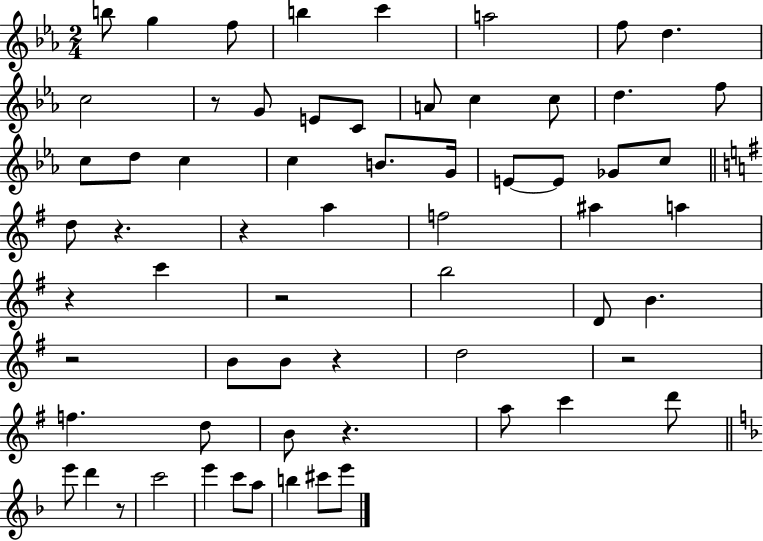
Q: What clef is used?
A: treble